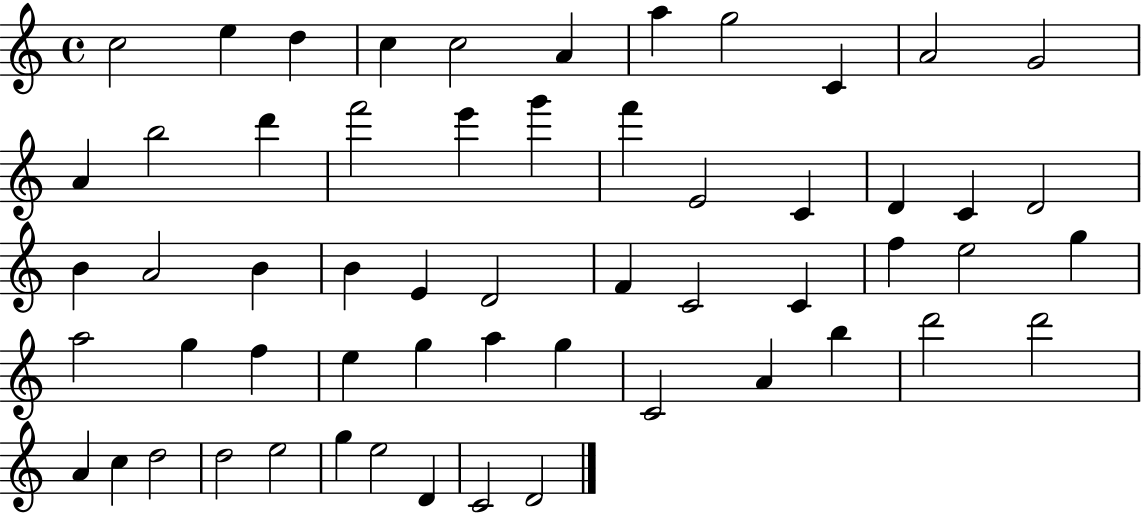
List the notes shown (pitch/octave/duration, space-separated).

C5/h E5/q D5/q C5/q C5/h A4/q A5/q G5/h C4/q A4/h G4/h A4/q B5/h D6/q F6/h E6/q G6/q F6/q E4/h C4/q D4/q C4/q D4/h B4/q A4/h B4/q B4/q E4/q D4/h F4/q C4/h C4/q F5/q E5/h G5/q A5/h G5/q F5/q E5/q G5/q A5/q G5/q C4/h A4/q B5/q D6/h D6/h A4/q C5/q D5/h D5/h E5/h G5/q E5/h D4/q C4/h D4/h